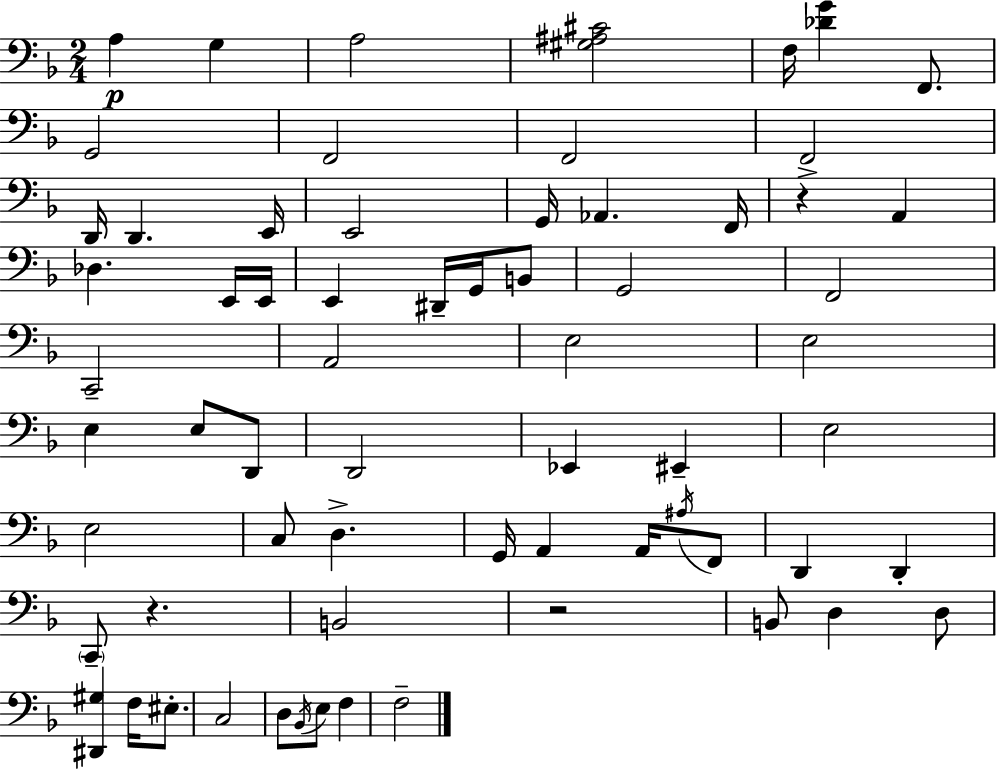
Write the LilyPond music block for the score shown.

{
  \clef bass
  \numericTimeSignature
  \time 2/4
  \key d \minor
  a4\p g4 | a2 | <gis ais cis'>2 | f16 <des' g'>4 f,8. | \break g,2 | f,2 | f,2 | f,2-> | \break d,16 d,4. e,16 | e,2 | g,16 aes,4. f,16 | r4 a,4 | \break des4. e,16 e,16 | e,4 dis,16-- g,16 b,8 | g,2 | f,2 | \break c,2-- | a,2 | e2 | e2 | \break e4 e8 d,8 | d,2 | ees,4 eis,4-- | e2 | \break e2 | c8 d4.-> | g,16 a,4 a,16 \acciaccatura { ais16 } f,8 | d,4 d,4-. | \break \parenthesize c,8-- r4. | b,2 | r2 | b,8 d4 d8 | \break <dis, gis>4 f16 eis8.-. | c2 | d8 \acciaccatura { bes,16 } e8 f4 | f2-- | \break \bar "|."
}